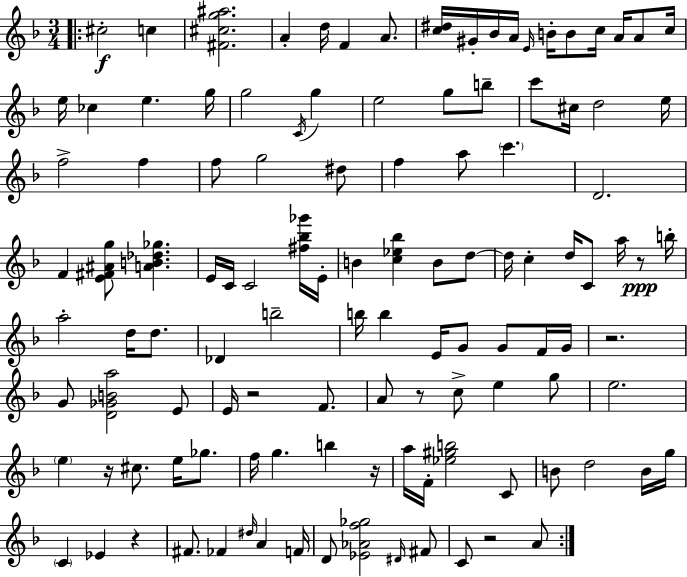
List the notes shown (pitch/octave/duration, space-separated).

C#5/h C5/q [F#4,C#5,G5,A#5]/h. A4/q D5/s F4/q A4/e. [C5,D#5]/s G#4/s Bb4/s A4/s {E4/s} B4/s B4/e C5/s A4/s A4/e C5/s E5/s Cb5/q E5/q. G5/s G5/h {C4/s} G5/q E5/h G5/e B5/e C6/e C#5/s D5/h E5/s F5/h F5/q F5/e G5/h D#5/e F5/q A5/e C6/q. D4/h. F4/q [E4,F#4,A#4,G5]/e [A4,B4,Db5,Gb5]/q. E4/s C4/s C4/h [F#5,Bb5,Gb6]/s E4/s B4/q [C5,Eb5,Bb5]/q B4/e D5/e D5/s C5/q D5/s C4/e A5/s R/e B5/s A5/h D5/s D5/e. Db4/q B5/h B5/s B5/q E4/s G4/e G4/e F4/s G4/s R/h. G4/e [D4,Gb4,B4,A5]/h E4/e E4/s R/h F4/e. A4/e R/e C5/e E5/q G5/e E5/h. E5/q R/s C#5/e. E5/s Gb5/e. F5/s G5/q. B5/q R/s A5/s F4/s [Eb5,G#5,B5]/h C4/e B4/e D5/h B4/s G5/s C4/q Eb4/q R/q F#4/e. Fb4/q {D#5/s} A4/q F4/s D4/e [Eb4,Ab4,F5,Gb5]/h {D#4/s} F#4/e C4/e R/h A4/e